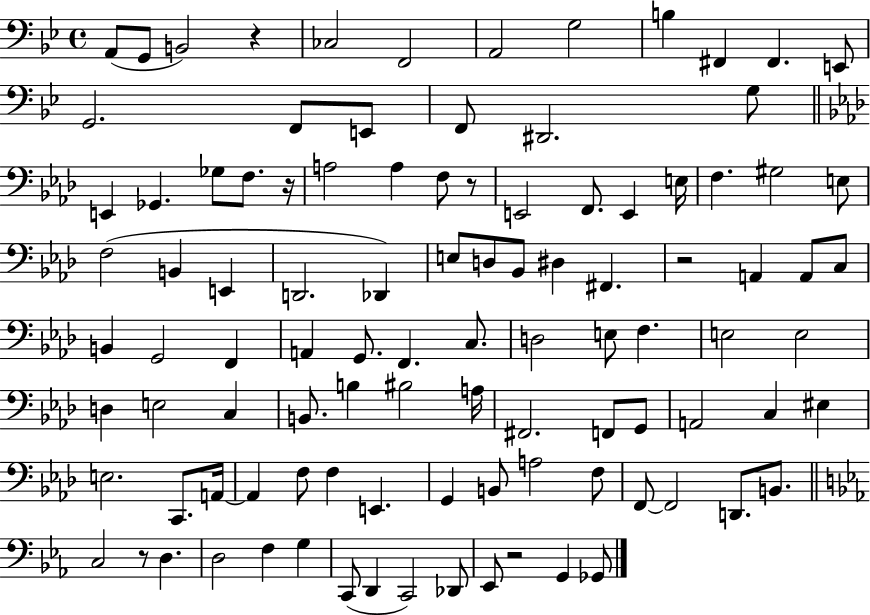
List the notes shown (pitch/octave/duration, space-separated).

A2/e G2/e B2/h R/q Cb3/h F2/h A2/h G3/h B3/q F#2/q F#2/q. E2/e G2/h. F2/e E2/e F2/e D#2/h. G3/e E2/q Gb2/q. Gb3/e F3/e. R/s A3/h A3/q F3/e R/e E2/h F2/e. E2/q E3/s F3/q. G#3/h E3/e F3/h B2/q E2/q D2/h. Db2/q E3/e D3/e Bb2/e D#3/q F#2/q. R/h A2/q A2/e C3/e B2/q G2/h F2/q A2/q G2/e. F2/q. C3/e. D3/h E3/e F3/q. E3/h E3/h D3/q E3/h C3/q B2/e. B3/q B#3/h A3/s F#2/h. F2/e G2/e A2/h C3/q E#3/q E3/h. C2/e. A2/s A2/q F3/e F3/q E2/q. G2/q B2/e A3/h F3/e F2/e F2/h D2/e. B2/e. C3/h R/e D3/q. D3/h F3/q G3/q C2/e D2/q C2/h Db2/e Eb2/e R/h G2/q Gb2/e